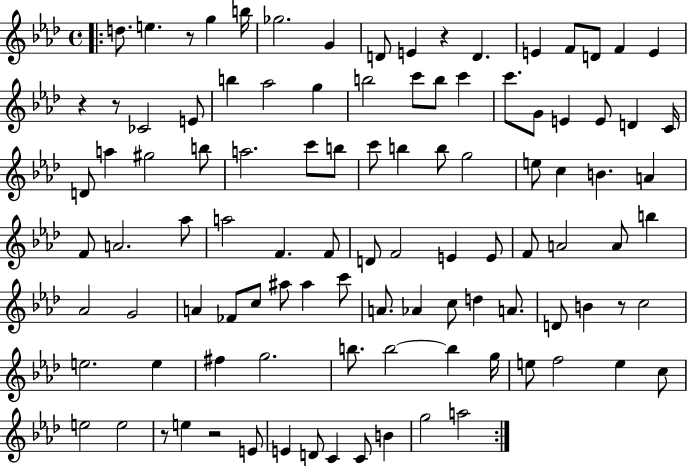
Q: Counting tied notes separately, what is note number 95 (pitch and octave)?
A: B4